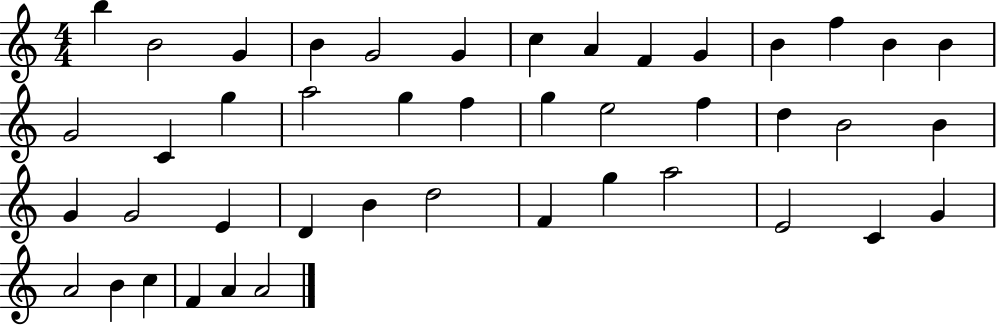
{
  \clef treble
  \numericTimeSignature
  \time 4/4
  \key c \major
  b''4 b'2 g'4 | b'4 g'2 g'4 | c''4 a'4 f'4 g'4 | b'4 f''4 b'4 b'4 | \break g'2 c'4 g''4 | a''2 g''4 f''4 | g''4 e''2 f''4 | d''4 b'2 b'4 | \break g'4 g'2 e'4 | d'4 b'4 d''2 | f'4 g''4 a''2 | e'2 c'4 g'4 | \break a'2 b'4 c''4 | f'4 a'4 a'2 | \bar "|."
}